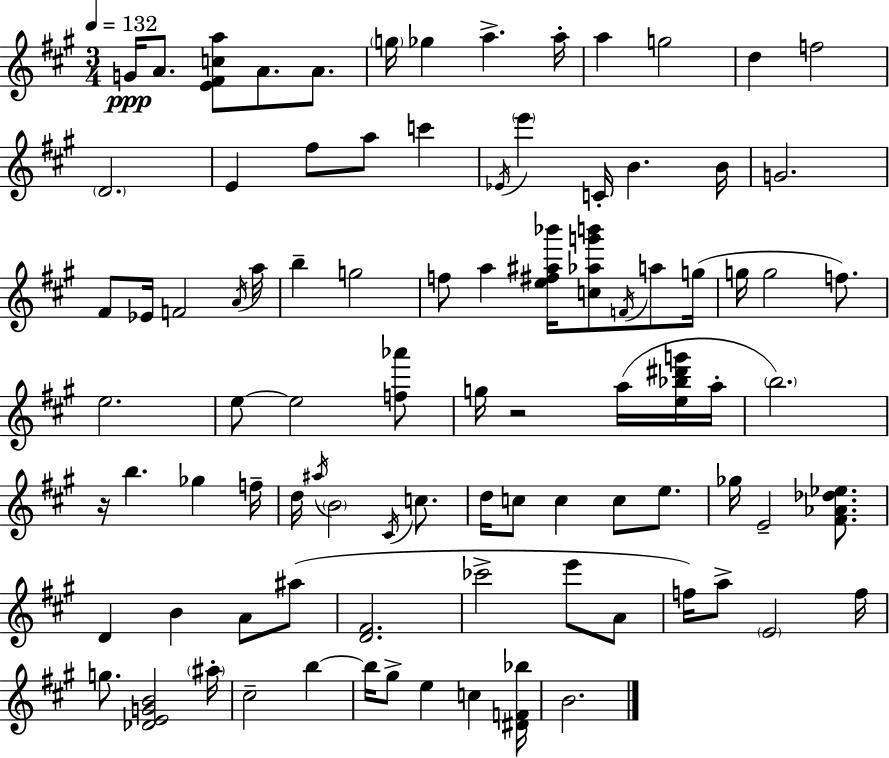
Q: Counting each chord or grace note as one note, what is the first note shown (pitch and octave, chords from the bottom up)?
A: G4